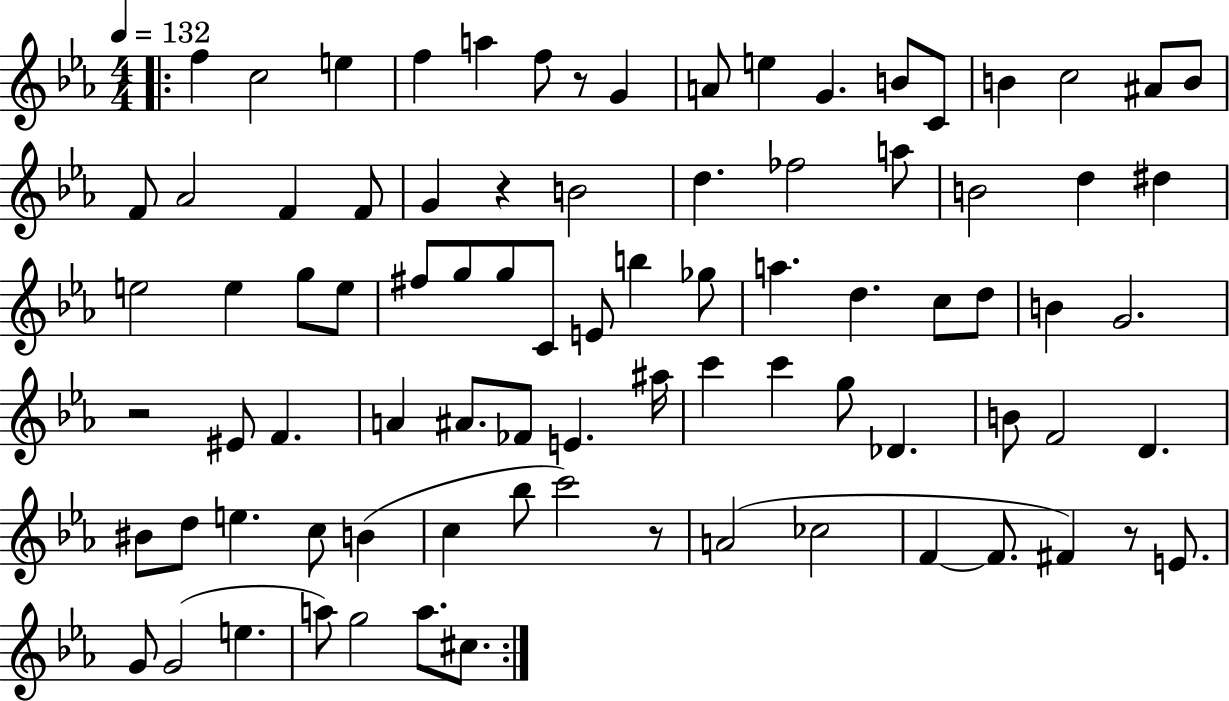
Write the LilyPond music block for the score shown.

{
  \clef treble
  \numericTimeSignature
  \time 4/4
  \key ees \major
  \tempo 4 = 132
  \repeat volta 2 { \bar ".|:" f''4 c''2 e''4 | f''4 a''4 f''8 r8 g'4 | a'8 e''4 g'4. b'8 c'8 | b'4 c''2 ais'8 b'8 | \break f'8 aes'2 f'4 f'8 | g'4 r4 b'2 | d''4. fes''2 a''8 | b'2 d''4 dis''4 | \break e''2 e''4 g''8 e''8 | fis''8 g''8 g''8 c'8 e'8 b''4 ges''8 | a''4. d''4. c''8 d''8 | b'4 g'2. | \break r2 eis'8 f'4. | a'4 ais'8. fes'8 e'4. ais''16 | c'''4 c'''4 g''8 des'4. | b'8 f'2 d'4. | \break bis'8 d''8 e''4. c''8 b'4( | c''4 bes''8 c'''2) r8 | a'2( ces''2 | f'4~ f'8. fis'4) r8 e'8. | \break g'8 g'2( e''4. | a''8) g''2 a''8. cis''8. | }
}